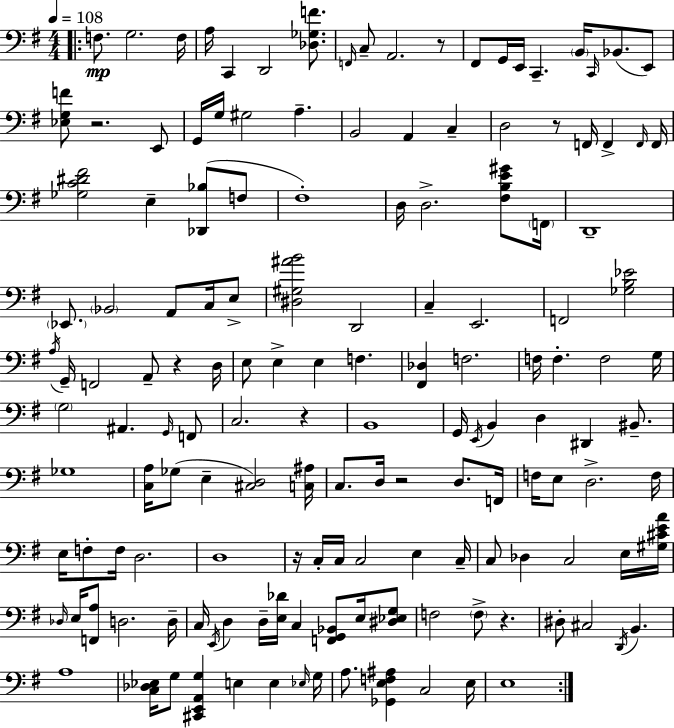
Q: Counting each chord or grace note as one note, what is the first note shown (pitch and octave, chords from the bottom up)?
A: F3